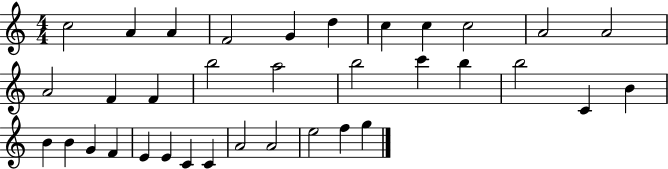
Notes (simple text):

C5/h A4/q A4/q F4/h G4/q D5/q C5/q C5/q C5/h A4/h A4/h A4/h F4/q F4/q B5/h A5/h B5/h C6/q B5/q B5/h C4/q B4/q B4/q B4/q G4/q F4/q E4/q E4/q C4/q C4/q A4/h A4/h E5/h F5/q G5/q